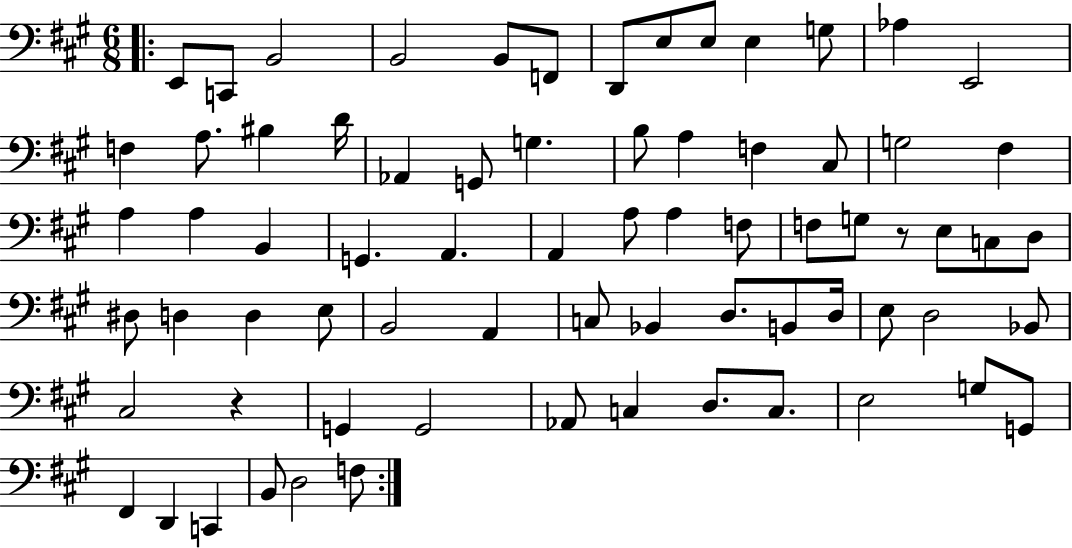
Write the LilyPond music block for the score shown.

{
  \clef bass
  \numericTimeSignature
  \time 6/8
  \key a \major
  \repeat volta 2 { \bar ".|:" e,8 c,8 b,2 | b,2 b,8 f,8 | d,8 e8 e8 e4 g8 | aes4 e,2 | \break f4 a8. bis4 d'16 | aes,4 g,8 g4. | b8 a4 f4 cis8 | g2 fis4 | \break a4 a4 b,4 | g,4. a,4. | a,4 a8 a4 f8 | f8 g8 r8 e8 c8 d8 | \break dis8 d4 d4 e8 | b,2 a,4 | c8 bes,4 d8. b,8 d16 | e8 d2 bes,8 | \break cis2 r4 | g,4 g,2 | aes,8 c4 d8. c8. | e2 g8 g,8 | \break fis,4 d,4 c,4 | b,8 d2 f8 | }
}